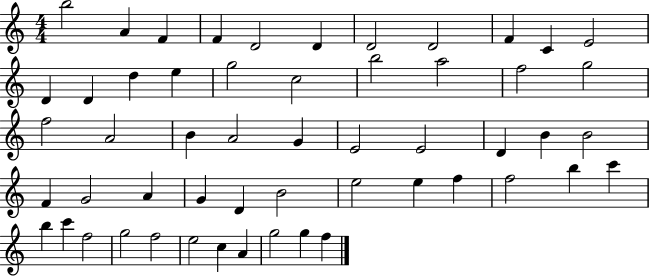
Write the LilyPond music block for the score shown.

{
  \clef treble
  \numericTimeSignature
  \time 4/4
  \key c \major
  b''2 a'4 f'4 | f'4 d'2 d'4 | d'2 d'2 | f'4 c'4 e'2 | \break d'4 d'4 d''4 e''4 | g''2 c''2 | b''2 a''2 | f''2 g''2 | \break f''2 a'2 | b'4 a'2 g'4 | e'2 e'2 | d'4 b'4 b'2 | \break f'4 g'2 a'4 | g'4 d'4 b'2 | e''2 e''4 f''4 | f''2 b''4 c'''4 | \break b''4 c'''4 f''2 | g''2 f''2 | e''2 c''4 a'4 | g''2 g''4 f''4 | \break \bar "|."
}